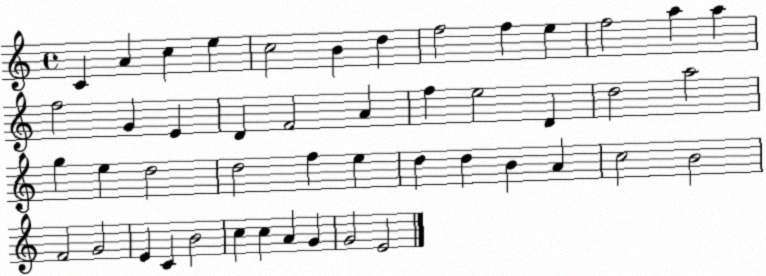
X:1
T:
M:C
L:1/8
K:C
C2 A2 c2 e2 | c4 B2 d2 | f4 f2 e2 | f4 a2 a2 |
f4 G2 E2 | D2 F4 A2 | f2 e4 D2 | d4 a4 |
g2 e2 d4 | d4 f2 e2 | d2 d2 B2 A2 | c4 B4 |
F4 G4 | E2 C2 B4 | c2 c2 A2 G2 | G4 E4 |]